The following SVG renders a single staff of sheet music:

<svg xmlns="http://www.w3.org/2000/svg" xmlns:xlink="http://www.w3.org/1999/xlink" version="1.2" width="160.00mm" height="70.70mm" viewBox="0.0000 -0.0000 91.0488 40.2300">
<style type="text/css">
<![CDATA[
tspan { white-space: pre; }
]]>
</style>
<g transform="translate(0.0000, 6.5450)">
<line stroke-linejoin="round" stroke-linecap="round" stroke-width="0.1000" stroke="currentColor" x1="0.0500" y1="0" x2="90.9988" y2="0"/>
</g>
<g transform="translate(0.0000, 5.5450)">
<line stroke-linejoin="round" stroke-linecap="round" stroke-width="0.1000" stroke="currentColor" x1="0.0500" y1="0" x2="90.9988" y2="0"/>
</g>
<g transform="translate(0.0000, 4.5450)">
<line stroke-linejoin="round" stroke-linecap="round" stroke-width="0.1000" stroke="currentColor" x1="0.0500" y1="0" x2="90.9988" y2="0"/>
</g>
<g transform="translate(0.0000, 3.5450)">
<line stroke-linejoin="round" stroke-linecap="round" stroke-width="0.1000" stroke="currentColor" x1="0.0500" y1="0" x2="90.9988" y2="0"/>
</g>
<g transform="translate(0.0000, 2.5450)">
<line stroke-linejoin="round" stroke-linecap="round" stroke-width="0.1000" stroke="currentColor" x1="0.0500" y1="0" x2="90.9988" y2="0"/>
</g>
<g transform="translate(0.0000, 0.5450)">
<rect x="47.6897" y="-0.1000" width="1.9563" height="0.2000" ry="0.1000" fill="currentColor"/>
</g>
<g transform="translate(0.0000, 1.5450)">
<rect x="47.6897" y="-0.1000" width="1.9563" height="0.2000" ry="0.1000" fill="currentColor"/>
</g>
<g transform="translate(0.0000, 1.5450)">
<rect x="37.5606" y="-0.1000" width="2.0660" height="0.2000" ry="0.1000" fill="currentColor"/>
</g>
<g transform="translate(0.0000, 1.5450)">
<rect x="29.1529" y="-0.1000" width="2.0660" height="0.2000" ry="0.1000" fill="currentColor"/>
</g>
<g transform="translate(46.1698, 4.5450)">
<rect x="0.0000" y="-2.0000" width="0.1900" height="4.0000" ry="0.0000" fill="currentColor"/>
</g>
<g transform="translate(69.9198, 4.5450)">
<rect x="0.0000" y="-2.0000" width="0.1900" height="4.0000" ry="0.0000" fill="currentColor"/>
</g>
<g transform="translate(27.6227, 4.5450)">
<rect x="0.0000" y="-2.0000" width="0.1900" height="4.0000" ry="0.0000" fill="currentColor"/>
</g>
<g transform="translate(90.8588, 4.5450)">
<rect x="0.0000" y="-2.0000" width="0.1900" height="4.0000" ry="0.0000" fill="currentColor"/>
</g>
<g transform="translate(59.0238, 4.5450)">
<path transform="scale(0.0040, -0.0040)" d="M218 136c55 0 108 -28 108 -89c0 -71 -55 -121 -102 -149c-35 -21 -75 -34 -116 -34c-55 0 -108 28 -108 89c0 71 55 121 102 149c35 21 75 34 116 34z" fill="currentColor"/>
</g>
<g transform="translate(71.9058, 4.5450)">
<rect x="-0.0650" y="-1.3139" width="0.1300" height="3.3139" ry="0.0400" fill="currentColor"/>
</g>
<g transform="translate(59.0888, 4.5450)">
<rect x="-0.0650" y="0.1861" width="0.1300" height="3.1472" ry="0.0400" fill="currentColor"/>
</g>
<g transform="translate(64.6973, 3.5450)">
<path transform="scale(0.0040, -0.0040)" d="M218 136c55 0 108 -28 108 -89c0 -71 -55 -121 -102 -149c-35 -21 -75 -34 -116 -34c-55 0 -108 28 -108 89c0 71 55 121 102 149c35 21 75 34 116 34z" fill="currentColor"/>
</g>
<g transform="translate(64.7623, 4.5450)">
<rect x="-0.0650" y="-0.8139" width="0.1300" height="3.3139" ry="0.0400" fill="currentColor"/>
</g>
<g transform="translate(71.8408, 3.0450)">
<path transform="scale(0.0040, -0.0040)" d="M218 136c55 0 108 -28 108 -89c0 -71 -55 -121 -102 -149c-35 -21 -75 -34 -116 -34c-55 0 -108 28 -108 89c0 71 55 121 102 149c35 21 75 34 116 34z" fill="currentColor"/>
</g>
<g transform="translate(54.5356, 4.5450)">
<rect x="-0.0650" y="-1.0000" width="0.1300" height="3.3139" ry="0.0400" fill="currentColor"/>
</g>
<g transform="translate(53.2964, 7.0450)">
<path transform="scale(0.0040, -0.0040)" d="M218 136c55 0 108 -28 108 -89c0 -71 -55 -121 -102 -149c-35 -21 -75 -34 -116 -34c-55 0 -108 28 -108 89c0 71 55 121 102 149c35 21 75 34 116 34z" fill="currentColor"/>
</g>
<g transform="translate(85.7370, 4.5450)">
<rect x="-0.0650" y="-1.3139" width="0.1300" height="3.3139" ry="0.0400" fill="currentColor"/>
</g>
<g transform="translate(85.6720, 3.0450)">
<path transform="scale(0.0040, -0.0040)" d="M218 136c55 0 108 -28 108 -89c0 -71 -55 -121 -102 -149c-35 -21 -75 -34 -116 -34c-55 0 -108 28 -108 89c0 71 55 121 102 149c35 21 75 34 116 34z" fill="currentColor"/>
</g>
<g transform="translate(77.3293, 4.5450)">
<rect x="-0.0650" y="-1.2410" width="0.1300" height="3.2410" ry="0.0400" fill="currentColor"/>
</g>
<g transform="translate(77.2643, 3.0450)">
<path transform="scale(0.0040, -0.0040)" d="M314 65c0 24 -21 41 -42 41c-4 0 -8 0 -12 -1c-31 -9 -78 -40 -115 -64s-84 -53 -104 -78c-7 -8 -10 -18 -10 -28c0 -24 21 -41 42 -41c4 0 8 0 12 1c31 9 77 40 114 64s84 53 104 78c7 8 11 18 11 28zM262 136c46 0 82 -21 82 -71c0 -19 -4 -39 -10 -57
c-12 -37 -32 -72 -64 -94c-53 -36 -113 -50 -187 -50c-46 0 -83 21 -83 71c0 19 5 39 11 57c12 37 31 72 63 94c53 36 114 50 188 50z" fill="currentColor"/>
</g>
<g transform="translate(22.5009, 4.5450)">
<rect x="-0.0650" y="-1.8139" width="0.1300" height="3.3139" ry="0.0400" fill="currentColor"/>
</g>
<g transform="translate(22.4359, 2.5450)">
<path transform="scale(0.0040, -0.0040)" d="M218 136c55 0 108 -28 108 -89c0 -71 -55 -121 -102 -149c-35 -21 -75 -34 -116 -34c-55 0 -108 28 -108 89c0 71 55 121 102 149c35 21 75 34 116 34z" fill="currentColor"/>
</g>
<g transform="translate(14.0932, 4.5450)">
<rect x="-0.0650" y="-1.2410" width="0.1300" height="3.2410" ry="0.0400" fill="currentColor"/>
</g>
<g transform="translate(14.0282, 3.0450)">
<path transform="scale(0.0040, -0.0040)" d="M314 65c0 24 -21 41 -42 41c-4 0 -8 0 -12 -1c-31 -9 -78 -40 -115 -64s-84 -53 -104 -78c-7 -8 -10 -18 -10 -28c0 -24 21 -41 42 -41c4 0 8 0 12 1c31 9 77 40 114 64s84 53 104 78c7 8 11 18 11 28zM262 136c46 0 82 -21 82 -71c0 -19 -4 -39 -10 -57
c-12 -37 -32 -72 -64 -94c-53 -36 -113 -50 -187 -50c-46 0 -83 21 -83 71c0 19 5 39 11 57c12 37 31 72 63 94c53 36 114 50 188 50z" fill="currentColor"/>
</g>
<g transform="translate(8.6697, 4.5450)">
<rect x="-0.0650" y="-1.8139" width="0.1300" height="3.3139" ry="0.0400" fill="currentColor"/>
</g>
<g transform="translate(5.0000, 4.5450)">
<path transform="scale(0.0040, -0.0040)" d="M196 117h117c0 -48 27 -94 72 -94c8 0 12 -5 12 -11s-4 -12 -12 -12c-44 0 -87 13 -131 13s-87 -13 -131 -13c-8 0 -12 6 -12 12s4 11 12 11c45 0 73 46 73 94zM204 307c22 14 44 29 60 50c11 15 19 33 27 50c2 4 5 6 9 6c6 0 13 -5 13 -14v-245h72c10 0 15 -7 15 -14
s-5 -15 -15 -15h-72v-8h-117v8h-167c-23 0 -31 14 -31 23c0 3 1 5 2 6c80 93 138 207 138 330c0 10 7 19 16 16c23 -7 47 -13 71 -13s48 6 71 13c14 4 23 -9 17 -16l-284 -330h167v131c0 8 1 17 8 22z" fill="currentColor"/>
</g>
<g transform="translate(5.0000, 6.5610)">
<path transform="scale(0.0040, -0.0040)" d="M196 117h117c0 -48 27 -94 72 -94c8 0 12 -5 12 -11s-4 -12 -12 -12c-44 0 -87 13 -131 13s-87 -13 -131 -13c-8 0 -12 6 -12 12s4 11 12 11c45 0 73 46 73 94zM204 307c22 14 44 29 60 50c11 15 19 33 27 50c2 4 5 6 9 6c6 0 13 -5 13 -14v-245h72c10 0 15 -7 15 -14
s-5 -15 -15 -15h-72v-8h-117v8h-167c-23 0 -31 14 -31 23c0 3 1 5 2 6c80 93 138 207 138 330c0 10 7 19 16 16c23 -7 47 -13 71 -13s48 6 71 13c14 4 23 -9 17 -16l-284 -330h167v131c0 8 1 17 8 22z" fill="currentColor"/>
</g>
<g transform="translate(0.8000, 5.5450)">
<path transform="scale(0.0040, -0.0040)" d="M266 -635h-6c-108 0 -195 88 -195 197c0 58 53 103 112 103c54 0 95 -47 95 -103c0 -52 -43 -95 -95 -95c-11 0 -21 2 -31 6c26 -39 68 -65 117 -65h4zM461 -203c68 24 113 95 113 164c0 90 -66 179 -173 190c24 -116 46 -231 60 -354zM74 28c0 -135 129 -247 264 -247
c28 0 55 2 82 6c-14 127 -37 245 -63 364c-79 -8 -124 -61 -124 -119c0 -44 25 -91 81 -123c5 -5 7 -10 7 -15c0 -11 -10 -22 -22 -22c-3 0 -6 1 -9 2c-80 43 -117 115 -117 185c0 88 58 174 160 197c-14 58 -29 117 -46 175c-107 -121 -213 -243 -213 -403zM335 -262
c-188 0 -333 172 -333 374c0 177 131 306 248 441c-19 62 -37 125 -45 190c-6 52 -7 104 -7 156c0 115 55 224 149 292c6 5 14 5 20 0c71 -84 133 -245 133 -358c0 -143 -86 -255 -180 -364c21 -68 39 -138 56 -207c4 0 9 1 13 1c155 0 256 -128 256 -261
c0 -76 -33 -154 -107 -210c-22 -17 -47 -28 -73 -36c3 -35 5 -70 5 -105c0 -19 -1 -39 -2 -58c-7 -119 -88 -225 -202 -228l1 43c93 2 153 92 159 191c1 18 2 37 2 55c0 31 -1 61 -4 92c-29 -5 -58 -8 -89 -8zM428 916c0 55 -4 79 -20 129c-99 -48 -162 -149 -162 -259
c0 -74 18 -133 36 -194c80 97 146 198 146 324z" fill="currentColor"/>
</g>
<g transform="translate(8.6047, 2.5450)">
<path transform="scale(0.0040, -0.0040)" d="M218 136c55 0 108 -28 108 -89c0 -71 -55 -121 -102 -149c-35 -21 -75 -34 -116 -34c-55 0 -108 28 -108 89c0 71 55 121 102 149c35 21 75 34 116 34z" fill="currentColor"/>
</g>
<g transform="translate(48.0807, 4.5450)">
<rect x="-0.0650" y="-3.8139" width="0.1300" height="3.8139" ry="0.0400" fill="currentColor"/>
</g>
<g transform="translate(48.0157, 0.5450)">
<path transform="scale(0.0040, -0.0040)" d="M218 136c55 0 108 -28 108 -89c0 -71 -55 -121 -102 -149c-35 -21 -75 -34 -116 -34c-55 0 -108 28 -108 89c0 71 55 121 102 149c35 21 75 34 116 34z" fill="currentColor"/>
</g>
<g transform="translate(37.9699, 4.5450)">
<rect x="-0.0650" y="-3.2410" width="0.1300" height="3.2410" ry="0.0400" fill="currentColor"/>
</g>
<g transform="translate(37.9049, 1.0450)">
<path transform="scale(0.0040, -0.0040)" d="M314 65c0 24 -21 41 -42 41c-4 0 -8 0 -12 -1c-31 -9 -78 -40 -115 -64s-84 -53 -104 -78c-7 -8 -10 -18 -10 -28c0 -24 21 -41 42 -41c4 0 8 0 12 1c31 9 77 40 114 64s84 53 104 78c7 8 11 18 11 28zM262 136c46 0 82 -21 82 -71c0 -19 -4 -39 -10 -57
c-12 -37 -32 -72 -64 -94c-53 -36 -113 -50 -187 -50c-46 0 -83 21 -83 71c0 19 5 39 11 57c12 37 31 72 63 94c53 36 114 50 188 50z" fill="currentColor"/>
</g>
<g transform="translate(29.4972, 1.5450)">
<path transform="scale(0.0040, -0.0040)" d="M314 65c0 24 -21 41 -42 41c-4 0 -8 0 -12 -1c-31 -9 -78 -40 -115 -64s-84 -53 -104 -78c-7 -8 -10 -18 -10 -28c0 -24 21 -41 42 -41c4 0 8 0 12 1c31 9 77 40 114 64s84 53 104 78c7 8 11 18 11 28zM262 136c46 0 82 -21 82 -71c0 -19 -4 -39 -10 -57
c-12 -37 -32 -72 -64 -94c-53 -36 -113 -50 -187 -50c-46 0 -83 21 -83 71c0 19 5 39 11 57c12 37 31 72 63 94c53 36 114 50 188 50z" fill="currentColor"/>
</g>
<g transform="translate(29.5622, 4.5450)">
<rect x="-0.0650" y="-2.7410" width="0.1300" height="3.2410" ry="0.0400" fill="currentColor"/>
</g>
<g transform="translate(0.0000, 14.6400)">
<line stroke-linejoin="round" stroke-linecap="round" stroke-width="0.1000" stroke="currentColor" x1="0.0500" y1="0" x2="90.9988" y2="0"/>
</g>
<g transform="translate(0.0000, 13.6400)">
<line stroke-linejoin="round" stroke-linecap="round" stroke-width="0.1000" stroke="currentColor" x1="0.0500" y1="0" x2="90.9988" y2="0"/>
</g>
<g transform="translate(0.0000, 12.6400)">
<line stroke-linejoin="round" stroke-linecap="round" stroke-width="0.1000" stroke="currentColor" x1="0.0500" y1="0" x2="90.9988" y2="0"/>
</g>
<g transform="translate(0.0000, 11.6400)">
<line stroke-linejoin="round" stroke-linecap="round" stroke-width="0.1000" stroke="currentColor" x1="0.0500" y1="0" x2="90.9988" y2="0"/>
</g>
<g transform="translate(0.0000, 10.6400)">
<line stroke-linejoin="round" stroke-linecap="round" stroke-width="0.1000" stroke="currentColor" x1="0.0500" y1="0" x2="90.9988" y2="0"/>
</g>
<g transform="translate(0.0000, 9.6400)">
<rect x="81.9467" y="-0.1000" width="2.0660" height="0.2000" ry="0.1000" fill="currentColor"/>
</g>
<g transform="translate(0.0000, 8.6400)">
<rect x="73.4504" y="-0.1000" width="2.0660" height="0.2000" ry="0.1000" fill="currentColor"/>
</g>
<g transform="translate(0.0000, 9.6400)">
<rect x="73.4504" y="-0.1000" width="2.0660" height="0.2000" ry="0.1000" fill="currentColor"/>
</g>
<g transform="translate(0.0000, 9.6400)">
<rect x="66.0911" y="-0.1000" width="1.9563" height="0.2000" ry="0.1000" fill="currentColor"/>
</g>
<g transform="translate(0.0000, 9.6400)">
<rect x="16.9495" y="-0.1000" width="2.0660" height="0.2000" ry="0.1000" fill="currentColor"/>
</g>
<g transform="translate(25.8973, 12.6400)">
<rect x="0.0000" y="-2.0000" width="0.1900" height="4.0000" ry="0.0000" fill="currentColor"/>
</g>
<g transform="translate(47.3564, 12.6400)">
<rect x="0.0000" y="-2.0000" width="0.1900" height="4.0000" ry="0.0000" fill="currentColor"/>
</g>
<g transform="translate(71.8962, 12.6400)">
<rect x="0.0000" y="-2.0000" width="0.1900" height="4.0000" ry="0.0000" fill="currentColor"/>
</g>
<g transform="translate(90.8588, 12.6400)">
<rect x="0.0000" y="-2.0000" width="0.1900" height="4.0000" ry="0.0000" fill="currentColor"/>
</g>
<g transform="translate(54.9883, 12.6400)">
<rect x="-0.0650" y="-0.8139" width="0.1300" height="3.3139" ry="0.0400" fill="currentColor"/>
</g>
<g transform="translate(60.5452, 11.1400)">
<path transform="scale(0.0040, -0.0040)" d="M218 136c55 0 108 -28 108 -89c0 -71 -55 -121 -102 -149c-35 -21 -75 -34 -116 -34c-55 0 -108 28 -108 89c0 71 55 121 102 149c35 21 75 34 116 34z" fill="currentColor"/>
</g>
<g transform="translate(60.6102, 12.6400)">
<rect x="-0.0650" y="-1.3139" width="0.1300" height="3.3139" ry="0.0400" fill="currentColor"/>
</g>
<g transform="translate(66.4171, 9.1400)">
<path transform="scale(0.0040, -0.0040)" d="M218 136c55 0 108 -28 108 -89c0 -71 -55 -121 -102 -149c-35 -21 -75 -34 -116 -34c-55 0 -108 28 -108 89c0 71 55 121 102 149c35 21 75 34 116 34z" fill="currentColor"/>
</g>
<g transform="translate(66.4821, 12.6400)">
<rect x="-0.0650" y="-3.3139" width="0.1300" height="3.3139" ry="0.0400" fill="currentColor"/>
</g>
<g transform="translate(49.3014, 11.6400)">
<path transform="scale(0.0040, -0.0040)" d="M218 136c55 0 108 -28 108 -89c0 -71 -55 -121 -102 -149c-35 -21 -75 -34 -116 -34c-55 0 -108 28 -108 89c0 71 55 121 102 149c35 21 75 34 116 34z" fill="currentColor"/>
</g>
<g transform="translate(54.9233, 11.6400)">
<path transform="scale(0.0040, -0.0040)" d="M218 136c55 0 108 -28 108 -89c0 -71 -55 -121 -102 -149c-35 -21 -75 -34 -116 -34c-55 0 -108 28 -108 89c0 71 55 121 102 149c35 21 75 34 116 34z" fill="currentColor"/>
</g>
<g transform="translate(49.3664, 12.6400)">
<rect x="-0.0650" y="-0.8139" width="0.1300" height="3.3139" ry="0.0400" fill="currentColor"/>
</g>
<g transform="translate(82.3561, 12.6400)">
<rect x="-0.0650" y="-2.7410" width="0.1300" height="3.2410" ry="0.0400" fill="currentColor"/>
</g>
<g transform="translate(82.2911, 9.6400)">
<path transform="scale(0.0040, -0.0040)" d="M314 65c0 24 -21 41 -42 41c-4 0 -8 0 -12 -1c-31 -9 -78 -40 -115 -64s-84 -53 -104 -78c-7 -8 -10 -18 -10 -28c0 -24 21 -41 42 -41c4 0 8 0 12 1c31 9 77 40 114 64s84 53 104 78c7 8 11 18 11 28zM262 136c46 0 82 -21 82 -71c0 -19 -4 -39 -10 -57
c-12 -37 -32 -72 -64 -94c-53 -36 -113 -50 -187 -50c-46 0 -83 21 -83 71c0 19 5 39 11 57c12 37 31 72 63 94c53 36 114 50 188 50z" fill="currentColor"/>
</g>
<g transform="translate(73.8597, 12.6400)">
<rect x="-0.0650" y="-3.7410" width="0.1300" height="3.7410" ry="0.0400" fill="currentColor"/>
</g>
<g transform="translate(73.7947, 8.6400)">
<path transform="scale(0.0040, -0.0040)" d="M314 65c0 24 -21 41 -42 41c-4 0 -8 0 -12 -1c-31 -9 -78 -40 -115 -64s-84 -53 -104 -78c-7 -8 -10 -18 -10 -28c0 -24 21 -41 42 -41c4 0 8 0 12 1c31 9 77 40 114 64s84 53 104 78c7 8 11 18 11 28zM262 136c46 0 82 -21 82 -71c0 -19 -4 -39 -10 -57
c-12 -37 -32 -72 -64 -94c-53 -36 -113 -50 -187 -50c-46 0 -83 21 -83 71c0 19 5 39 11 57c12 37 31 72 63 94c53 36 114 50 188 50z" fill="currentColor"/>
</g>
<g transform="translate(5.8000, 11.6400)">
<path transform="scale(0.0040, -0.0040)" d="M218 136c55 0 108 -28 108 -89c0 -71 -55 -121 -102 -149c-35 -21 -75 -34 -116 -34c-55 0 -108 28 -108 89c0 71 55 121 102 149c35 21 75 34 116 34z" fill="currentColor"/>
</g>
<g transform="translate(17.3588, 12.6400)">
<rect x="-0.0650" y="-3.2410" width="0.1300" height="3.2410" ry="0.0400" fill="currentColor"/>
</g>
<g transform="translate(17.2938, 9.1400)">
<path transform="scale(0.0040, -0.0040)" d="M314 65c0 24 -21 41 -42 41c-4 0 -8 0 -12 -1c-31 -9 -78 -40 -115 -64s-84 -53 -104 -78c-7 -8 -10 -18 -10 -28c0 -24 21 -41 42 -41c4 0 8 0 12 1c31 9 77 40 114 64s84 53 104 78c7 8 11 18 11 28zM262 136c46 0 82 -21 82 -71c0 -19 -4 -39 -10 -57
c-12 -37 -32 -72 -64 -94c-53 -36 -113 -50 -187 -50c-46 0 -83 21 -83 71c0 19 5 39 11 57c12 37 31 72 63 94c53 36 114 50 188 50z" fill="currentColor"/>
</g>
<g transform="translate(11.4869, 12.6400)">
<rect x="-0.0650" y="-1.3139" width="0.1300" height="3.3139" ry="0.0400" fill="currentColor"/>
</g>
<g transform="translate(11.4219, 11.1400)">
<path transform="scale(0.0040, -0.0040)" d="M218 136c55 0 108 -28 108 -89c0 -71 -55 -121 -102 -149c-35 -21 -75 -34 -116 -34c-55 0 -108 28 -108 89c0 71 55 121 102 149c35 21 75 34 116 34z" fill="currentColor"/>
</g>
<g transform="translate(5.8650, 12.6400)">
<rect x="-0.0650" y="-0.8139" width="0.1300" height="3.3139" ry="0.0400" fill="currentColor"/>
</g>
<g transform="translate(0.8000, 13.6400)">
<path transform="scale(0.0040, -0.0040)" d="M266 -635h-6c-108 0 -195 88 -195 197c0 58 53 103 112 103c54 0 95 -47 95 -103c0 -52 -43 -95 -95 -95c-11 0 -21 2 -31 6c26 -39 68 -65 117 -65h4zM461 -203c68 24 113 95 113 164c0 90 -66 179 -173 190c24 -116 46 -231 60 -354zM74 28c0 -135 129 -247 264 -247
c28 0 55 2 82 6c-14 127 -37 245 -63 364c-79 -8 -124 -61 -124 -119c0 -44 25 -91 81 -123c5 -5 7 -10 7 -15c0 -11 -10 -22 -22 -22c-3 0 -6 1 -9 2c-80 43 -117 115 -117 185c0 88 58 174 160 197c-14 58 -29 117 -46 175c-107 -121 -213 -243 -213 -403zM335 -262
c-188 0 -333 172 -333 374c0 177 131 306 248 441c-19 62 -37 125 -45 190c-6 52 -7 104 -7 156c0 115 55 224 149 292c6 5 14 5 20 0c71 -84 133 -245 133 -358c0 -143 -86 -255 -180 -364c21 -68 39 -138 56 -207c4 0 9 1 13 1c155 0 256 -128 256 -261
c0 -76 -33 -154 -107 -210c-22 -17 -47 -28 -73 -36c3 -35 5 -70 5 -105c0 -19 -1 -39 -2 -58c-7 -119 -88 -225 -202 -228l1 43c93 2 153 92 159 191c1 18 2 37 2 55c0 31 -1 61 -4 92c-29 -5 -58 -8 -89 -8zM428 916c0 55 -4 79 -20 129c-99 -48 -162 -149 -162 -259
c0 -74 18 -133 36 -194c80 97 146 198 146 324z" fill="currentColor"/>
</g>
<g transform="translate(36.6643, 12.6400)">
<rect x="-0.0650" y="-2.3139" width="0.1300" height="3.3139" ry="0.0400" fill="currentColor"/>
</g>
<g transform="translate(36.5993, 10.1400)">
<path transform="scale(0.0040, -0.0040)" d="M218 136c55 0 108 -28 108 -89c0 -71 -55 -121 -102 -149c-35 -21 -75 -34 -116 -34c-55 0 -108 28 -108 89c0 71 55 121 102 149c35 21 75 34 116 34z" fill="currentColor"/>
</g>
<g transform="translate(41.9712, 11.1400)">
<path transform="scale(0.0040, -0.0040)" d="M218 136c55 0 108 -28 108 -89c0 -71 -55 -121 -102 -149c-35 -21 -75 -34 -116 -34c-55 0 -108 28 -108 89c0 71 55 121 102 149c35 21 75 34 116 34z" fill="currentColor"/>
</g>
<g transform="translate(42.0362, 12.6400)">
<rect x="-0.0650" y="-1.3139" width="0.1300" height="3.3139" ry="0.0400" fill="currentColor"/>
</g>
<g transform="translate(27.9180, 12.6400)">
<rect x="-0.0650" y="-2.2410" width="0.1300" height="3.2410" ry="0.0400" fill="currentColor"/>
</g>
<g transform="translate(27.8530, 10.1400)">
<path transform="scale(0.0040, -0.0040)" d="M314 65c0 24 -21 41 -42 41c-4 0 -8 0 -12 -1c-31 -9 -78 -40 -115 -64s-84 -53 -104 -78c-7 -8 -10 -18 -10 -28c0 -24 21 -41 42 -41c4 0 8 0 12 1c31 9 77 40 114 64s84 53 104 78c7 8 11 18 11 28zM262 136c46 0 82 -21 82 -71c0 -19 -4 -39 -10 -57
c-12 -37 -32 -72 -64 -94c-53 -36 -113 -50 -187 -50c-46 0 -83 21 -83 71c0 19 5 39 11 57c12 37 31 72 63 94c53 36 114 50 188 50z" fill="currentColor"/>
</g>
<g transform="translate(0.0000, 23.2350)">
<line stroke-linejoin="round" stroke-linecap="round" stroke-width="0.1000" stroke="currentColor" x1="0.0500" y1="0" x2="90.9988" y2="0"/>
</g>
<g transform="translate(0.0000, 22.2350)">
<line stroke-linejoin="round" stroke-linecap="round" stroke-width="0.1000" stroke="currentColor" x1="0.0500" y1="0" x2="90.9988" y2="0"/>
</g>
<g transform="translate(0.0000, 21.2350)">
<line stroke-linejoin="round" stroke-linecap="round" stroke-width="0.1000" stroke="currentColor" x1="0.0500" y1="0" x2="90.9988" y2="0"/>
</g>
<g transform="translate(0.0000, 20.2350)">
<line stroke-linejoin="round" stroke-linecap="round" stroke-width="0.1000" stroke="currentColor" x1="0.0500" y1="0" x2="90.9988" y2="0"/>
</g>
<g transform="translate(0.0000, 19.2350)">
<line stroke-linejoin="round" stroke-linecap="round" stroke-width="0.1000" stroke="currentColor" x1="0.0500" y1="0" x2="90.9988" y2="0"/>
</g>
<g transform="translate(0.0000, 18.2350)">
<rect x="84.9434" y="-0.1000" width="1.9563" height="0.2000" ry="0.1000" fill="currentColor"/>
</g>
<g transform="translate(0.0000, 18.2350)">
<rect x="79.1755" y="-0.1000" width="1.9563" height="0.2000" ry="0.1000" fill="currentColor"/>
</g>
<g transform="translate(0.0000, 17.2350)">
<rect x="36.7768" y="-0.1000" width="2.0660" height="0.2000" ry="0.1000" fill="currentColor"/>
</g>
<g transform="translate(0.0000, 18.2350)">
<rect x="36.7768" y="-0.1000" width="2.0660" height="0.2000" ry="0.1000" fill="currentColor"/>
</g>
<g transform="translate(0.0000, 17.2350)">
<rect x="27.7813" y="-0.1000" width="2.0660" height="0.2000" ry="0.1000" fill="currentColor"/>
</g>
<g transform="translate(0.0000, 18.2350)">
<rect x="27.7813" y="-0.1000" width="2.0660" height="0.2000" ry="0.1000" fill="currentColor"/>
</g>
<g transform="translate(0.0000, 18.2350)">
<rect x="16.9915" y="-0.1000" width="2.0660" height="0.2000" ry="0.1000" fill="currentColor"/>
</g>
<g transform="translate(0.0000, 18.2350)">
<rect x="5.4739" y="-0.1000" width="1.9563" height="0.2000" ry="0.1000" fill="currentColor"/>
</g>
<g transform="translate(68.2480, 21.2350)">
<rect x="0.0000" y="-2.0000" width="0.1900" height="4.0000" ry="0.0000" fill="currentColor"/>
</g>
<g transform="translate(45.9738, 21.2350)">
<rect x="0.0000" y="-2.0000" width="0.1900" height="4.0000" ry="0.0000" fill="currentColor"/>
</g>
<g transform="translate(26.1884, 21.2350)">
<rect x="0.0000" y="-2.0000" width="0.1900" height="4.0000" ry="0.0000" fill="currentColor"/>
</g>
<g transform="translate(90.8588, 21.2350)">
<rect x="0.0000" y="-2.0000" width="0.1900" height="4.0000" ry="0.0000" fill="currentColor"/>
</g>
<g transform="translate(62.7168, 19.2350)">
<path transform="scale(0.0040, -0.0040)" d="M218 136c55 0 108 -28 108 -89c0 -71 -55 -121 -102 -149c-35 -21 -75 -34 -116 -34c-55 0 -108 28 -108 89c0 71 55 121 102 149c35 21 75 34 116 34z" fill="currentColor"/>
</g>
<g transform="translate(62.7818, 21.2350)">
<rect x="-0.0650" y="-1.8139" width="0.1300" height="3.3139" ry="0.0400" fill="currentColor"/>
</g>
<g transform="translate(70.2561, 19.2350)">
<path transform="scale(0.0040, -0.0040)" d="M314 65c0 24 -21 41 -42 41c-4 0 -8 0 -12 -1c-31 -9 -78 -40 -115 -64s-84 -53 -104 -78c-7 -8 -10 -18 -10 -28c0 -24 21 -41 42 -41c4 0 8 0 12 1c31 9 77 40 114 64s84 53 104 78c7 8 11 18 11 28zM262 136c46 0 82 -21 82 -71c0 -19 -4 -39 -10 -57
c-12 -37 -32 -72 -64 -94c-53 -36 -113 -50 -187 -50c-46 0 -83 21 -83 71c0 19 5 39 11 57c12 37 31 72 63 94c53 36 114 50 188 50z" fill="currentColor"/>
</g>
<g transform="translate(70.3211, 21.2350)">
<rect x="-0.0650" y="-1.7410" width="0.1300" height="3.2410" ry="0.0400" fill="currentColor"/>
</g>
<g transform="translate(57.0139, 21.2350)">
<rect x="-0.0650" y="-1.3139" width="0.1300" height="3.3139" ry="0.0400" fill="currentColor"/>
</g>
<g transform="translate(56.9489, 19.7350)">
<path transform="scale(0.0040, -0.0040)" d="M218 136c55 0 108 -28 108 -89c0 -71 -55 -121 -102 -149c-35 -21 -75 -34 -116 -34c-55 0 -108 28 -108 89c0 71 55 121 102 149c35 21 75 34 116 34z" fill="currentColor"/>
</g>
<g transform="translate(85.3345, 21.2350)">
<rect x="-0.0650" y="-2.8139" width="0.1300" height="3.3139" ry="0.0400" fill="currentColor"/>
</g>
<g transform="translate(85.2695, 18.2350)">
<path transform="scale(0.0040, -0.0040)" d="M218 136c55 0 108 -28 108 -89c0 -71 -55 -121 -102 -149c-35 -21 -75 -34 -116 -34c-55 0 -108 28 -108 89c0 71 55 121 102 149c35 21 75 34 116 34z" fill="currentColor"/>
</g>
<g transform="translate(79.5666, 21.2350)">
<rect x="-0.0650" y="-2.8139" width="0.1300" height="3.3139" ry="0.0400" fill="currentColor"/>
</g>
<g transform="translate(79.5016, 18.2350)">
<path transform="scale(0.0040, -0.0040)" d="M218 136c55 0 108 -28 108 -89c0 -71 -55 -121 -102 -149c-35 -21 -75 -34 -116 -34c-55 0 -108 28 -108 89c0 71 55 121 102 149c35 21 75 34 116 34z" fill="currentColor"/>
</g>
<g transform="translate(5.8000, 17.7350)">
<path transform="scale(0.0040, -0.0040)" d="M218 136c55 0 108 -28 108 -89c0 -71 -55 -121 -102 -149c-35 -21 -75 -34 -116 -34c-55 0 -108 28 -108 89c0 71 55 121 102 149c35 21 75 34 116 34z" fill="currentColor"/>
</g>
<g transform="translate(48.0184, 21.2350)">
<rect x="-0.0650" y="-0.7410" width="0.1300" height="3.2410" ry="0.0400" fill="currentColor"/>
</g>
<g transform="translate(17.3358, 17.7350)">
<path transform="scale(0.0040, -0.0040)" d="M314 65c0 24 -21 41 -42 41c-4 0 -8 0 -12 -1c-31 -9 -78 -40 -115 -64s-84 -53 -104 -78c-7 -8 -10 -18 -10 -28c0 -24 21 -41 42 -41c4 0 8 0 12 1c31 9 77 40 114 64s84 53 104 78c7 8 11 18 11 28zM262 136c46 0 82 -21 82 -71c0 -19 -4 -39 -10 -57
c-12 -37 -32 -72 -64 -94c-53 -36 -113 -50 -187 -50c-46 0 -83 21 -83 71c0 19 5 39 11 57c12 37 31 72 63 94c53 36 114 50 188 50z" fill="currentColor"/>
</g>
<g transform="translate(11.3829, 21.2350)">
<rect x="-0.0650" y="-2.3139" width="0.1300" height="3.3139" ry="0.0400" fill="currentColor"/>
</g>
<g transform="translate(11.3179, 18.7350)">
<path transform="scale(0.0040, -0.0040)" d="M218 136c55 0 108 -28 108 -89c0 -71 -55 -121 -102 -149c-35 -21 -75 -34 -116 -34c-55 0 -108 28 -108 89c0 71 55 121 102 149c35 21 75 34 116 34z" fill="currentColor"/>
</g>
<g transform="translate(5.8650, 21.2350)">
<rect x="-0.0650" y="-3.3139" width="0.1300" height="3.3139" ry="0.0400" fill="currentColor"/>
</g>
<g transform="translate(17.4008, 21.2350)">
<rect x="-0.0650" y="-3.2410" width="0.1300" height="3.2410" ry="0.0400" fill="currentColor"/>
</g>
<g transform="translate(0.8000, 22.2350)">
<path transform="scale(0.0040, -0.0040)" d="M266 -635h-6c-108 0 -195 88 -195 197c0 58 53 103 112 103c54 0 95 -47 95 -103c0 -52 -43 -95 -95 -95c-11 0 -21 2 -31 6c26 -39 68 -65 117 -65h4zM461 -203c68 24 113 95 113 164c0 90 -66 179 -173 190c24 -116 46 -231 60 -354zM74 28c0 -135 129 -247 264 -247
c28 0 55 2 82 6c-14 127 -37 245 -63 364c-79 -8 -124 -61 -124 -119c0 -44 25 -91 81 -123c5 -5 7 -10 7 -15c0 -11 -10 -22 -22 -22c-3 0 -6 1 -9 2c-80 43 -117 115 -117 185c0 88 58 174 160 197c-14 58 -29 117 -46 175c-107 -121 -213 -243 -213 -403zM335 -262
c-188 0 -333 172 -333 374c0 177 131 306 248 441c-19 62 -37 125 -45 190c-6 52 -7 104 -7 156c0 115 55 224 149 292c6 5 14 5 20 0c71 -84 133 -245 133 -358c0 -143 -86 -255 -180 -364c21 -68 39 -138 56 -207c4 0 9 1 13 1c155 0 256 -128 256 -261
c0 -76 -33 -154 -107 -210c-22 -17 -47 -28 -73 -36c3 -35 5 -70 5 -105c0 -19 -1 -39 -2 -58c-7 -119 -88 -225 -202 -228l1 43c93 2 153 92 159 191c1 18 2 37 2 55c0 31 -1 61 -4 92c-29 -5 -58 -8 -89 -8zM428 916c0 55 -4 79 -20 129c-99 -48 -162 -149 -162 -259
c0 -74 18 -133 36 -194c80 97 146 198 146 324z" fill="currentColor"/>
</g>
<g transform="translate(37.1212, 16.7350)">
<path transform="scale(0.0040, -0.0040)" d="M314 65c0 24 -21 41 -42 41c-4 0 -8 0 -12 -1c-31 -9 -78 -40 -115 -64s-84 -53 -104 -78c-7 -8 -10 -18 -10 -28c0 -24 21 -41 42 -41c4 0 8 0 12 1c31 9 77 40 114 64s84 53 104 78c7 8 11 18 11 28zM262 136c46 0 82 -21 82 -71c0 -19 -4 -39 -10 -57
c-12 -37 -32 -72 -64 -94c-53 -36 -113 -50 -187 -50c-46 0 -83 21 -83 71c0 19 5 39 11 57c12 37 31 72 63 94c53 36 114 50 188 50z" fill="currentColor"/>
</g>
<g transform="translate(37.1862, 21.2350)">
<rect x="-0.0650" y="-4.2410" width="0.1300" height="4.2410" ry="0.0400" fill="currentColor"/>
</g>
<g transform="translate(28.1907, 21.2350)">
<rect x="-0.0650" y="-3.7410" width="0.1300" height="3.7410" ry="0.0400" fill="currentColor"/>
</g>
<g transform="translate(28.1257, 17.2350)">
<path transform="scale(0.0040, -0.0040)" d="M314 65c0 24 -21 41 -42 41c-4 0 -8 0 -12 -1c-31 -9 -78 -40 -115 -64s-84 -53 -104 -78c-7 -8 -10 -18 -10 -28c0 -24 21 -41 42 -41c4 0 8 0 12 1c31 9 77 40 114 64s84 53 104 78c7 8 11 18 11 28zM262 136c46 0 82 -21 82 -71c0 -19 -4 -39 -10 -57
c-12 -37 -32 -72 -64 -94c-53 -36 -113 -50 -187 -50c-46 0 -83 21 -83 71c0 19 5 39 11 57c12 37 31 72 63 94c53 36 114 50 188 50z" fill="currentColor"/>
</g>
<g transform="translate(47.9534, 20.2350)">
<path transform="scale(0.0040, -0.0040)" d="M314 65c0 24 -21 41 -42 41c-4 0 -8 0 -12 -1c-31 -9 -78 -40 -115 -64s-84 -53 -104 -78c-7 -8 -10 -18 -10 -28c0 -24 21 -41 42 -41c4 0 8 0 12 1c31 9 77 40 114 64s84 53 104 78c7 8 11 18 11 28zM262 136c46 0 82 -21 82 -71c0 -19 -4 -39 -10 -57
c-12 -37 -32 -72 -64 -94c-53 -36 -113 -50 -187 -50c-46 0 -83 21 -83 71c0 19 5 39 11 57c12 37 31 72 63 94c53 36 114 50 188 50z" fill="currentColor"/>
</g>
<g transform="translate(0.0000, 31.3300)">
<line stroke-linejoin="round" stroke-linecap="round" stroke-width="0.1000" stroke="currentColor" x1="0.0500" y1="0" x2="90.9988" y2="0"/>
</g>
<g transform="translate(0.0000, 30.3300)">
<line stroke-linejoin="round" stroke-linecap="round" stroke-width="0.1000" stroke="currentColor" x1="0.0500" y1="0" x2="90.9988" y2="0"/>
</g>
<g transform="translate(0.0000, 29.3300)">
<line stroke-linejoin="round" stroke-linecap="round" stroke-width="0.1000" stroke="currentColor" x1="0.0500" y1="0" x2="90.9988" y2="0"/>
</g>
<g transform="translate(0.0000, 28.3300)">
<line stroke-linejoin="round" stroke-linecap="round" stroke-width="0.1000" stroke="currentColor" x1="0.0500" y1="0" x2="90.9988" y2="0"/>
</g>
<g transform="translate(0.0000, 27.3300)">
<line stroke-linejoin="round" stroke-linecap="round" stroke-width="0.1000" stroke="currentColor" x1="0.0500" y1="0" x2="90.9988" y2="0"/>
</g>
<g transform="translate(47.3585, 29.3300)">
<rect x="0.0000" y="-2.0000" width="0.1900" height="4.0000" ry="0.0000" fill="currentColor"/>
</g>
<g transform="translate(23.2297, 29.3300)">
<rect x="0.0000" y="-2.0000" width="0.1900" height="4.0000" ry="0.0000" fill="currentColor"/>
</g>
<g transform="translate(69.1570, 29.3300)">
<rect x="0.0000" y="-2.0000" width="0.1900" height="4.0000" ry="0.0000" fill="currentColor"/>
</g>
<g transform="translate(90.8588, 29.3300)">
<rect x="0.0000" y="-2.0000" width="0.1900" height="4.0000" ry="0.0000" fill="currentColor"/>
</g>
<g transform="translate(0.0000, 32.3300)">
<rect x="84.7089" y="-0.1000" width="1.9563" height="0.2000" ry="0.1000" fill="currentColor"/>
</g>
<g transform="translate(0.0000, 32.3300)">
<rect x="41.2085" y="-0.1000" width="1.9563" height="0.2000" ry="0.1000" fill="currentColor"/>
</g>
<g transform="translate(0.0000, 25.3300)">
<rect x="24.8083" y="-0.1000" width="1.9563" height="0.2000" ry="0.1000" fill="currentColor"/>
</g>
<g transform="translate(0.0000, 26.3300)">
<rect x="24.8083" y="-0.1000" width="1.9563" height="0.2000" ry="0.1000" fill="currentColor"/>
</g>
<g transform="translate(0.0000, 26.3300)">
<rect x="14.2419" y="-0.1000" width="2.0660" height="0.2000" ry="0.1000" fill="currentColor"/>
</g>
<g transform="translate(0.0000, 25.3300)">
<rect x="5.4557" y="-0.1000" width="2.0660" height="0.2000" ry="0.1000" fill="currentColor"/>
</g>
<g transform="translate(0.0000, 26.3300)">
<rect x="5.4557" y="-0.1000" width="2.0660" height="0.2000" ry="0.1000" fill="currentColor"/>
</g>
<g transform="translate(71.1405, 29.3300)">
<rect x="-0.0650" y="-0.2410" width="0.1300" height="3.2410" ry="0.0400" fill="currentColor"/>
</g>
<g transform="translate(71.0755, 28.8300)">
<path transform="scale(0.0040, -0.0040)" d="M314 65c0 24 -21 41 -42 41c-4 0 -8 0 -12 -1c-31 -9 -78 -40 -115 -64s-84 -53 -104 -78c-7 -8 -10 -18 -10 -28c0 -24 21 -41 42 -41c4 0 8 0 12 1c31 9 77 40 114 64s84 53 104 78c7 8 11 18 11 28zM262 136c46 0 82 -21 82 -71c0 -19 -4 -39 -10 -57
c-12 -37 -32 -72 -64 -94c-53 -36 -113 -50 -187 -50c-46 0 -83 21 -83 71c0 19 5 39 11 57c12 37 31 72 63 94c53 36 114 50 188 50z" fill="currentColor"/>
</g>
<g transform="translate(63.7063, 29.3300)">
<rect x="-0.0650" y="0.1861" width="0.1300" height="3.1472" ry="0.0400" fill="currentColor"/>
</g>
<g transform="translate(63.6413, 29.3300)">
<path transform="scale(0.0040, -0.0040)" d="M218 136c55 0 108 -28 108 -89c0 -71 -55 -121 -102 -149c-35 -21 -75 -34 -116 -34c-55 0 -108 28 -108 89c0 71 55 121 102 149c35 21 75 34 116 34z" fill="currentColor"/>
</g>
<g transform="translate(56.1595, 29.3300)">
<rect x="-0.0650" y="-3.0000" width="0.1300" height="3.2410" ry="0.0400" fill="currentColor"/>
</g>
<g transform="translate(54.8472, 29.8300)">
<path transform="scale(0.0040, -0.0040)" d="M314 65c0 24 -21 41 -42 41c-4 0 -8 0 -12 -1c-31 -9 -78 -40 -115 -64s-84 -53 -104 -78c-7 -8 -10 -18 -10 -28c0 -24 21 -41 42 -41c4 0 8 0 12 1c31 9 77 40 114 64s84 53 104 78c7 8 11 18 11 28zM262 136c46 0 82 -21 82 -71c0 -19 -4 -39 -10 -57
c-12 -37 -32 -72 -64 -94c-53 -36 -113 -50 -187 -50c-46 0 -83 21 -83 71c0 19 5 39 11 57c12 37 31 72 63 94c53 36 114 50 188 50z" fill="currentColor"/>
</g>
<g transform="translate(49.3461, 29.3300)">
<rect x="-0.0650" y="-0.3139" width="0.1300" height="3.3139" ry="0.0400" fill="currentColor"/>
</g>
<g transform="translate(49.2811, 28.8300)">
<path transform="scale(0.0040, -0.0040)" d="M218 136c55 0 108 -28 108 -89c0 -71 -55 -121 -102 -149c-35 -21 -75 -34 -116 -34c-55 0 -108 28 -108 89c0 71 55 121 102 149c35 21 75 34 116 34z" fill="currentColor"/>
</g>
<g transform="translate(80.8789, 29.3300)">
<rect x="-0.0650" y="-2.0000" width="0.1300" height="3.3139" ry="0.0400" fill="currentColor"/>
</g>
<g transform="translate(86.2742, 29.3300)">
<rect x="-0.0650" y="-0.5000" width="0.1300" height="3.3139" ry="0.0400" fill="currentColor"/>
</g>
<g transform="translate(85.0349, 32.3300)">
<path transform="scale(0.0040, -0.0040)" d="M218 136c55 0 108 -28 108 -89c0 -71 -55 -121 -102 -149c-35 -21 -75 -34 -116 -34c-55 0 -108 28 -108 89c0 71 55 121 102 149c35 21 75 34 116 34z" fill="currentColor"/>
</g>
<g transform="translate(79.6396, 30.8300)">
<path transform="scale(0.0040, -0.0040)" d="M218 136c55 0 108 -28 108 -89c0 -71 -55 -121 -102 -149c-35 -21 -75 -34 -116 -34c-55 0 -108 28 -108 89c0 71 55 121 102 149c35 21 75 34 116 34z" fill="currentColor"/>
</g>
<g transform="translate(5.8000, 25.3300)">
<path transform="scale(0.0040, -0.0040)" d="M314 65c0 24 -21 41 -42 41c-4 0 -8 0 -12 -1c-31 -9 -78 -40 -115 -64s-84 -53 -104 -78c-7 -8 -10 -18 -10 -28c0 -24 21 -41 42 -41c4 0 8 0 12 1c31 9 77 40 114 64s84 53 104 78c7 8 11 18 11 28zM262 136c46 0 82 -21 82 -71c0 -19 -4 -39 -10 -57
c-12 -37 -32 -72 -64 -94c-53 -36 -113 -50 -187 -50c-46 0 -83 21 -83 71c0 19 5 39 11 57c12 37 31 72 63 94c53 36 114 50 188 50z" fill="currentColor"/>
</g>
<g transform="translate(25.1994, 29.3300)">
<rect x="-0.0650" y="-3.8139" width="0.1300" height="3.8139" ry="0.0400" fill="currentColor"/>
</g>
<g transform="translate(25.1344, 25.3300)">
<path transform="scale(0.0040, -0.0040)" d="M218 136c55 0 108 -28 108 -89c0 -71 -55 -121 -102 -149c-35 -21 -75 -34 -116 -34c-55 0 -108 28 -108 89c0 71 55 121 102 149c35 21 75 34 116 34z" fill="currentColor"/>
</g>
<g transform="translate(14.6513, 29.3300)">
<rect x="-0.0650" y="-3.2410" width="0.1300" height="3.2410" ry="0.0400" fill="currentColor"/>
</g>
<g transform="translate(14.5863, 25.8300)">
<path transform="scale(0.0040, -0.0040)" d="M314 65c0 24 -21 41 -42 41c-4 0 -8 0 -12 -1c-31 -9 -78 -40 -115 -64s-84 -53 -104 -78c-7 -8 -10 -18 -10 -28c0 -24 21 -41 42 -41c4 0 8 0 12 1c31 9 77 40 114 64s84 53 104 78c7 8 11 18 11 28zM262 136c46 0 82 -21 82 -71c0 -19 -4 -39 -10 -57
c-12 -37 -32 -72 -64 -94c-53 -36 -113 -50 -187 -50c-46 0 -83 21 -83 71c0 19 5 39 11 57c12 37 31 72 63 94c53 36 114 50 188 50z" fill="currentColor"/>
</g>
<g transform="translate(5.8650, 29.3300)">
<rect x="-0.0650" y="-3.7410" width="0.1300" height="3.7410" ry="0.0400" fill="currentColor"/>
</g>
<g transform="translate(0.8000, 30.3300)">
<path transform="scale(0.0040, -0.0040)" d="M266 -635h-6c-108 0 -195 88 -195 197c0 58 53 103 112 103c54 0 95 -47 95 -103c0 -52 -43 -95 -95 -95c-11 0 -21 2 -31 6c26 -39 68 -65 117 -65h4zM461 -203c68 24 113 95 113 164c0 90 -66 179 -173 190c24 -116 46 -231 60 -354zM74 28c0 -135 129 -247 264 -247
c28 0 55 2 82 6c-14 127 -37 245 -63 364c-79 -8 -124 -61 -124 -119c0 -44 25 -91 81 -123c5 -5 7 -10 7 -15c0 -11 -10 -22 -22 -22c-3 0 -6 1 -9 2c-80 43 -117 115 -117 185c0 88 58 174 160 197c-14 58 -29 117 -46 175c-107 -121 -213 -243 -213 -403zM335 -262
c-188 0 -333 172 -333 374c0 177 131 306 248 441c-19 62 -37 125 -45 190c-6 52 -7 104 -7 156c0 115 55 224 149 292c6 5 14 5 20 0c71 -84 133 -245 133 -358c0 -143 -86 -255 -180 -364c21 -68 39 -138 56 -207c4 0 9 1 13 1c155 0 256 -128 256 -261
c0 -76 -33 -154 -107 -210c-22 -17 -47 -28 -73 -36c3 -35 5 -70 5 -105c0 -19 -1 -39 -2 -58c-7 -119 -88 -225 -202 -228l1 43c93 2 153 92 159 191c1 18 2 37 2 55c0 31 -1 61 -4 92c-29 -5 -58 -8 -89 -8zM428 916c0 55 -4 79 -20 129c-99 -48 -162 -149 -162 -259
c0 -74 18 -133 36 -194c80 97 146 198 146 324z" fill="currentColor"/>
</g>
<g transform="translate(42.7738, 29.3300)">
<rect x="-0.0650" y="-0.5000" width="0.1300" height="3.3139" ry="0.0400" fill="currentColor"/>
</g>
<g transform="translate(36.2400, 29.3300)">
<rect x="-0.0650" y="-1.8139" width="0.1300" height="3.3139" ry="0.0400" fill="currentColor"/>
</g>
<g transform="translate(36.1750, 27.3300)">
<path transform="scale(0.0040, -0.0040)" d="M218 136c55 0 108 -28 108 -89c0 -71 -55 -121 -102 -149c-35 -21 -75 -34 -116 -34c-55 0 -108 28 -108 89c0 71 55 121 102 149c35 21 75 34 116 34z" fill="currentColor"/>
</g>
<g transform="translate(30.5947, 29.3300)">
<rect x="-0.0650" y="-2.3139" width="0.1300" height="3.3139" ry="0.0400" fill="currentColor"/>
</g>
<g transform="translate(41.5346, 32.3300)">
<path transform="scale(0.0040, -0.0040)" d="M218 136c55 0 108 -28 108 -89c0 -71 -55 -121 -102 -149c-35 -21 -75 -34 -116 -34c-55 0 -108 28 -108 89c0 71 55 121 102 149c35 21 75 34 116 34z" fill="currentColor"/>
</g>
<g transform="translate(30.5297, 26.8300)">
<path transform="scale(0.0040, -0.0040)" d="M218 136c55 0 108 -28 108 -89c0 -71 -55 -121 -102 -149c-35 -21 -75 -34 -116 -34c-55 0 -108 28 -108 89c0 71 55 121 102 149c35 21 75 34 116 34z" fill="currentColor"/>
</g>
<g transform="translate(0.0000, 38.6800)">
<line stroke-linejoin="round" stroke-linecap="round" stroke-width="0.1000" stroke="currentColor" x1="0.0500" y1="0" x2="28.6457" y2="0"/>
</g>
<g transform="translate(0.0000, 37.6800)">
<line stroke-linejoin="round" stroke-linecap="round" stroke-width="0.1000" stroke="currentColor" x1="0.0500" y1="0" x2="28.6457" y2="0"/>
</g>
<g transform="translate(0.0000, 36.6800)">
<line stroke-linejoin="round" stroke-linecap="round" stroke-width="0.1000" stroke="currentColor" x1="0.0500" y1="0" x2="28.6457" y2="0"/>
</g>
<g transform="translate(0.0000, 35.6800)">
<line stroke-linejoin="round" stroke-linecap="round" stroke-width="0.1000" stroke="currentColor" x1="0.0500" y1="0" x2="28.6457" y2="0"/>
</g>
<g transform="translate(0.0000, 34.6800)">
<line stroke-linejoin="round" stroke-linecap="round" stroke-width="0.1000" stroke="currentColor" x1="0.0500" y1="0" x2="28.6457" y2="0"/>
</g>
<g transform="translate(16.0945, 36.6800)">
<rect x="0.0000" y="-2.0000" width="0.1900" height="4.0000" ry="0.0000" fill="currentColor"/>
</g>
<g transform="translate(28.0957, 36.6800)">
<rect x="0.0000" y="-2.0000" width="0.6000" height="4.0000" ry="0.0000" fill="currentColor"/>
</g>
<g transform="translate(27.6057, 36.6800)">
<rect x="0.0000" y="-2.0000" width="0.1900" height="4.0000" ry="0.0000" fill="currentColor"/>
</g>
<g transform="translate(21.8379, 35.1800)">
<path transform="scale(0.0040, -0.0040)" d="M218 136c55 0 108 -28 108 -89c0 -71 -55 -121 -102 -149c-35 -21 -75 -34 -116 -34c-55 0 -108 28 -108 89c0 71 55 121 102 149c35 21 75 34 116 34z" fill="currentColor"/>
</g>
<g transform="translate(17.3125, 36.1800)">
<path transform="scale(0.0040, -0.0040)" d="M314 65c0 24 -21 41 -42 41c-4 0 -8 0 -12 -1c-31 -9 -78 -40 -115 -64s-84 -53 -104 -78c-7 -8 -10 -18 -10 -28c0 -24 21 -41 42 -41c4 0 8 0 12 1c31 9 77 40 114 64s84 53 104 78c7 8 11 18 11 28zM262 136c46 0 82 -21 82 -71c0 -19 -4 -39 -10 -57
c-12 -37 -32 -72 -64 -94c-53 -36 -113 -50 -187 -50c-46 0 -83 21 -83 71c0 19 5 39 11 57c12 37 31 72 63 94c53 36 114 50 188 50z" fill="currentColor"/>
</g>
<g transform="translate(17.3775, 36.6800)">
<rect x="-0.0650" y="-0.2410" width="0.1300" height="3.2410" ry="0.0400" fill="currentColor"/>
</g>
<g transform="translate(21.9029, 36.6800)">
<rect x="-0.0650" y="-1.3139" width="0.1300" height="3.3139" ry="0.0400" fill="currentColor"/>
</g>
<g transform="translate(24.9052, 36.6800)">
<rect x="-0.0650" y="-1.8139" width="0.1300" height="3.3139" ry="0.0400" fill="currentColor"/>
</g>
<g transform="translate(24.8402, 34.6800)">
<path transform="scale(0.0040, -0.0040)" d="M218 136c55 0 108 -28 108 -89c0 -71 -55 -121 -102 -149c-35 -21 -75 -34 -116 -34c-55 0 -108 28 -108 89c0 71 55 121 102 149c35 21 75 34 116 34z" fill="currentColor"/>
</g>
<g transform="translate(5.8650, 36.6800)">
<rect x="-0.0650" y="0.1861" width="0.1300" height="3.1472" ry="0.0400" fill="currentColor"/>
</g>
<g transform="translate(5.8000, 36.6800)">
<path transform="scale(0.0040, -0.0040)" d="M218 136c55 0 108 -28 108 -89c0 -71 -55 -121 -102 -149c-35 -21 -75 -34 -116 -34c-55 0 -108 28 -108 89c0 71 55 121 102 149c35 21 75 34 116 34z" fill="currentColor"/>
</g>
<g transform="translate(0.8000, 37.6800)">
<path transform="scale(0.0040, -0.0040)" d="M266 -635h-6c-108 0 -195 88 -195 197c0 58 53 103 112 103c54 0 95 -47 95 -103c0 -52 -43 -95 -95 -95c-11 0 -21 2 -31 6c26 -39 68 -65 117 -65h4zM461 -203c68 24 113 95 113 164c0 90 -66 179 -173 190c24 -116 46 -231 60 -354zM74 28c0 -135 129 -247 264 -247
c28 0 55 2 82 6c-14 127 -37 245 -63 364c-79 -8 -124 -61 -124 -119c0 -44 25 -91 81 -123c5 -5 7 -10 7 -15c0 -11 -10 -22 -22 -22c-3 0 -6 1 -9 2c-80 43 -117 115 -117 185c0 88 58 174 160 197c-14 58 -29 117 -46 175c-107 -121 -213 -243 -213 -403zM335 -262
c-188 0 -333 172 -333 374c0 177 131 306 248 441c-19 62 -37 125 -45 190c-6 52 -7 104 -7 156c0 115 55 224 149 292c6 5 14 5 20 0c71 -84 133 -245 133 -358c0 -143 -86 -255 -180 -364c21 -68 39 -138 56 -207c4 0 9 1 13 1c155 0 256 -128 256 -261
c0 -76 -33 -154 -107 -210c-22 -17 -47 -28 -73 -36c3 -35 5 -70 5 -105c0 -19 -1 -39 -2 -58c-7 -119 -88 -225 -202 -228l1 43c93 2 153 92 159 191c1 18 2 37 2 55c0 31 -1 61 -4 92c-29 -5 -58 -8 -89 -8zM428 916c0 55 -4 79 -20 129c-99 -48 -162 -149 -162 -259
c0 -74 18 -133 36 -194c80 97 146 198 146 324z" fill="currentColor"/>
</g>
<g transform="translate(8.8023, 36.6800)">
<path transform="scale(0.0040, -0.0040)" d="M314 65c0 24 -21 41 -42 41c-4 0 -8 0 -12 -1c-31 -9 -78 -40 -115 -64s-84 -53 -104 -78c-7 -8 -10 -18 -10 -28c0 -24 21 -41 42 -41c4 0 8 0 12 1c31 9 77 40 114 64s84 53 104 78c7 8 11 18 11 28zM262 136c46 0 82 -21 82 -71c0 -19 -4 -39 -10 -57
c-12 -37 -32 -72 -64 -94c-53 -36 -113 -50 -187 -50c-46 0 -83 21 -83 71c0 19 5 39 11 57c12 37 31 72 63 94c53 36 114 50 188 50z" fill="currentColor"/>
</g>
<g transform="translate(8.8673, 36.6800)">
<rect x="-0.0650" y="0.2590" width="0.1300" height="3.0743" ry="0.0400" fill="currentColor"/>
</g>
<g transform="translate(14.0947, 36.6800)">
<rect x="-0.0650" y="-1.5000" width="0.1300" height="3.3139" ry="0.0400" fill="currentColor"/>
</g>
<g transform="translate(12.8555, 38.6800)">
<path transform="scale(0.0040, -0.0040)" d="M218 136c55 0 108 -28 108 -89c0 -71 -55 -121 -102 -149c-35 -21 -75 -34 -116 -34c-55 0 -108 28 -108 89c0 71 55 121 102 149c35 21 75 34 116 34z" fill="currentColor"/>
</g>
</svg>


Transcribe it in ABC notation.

X:1
T:
M:4/4
L:1/8
K:C
f2 e4 f2 | a4 b4 | c'2 D2 B2 d2 | e2 e4 e2 |
d2 e2 b4 | g4 g2 e2 | d2 d2 e2 b2 | c'4 a4 |
b2 g2 b4 | c'4 d'4 | d4 e2 f2 | f4 a2 a2 |
c'4 b4 | c'2 g2 f2 C2 | c2 A4 B2 | c4 F2 C2 |
B2 B4 E2 | c4 e2 f2 |]